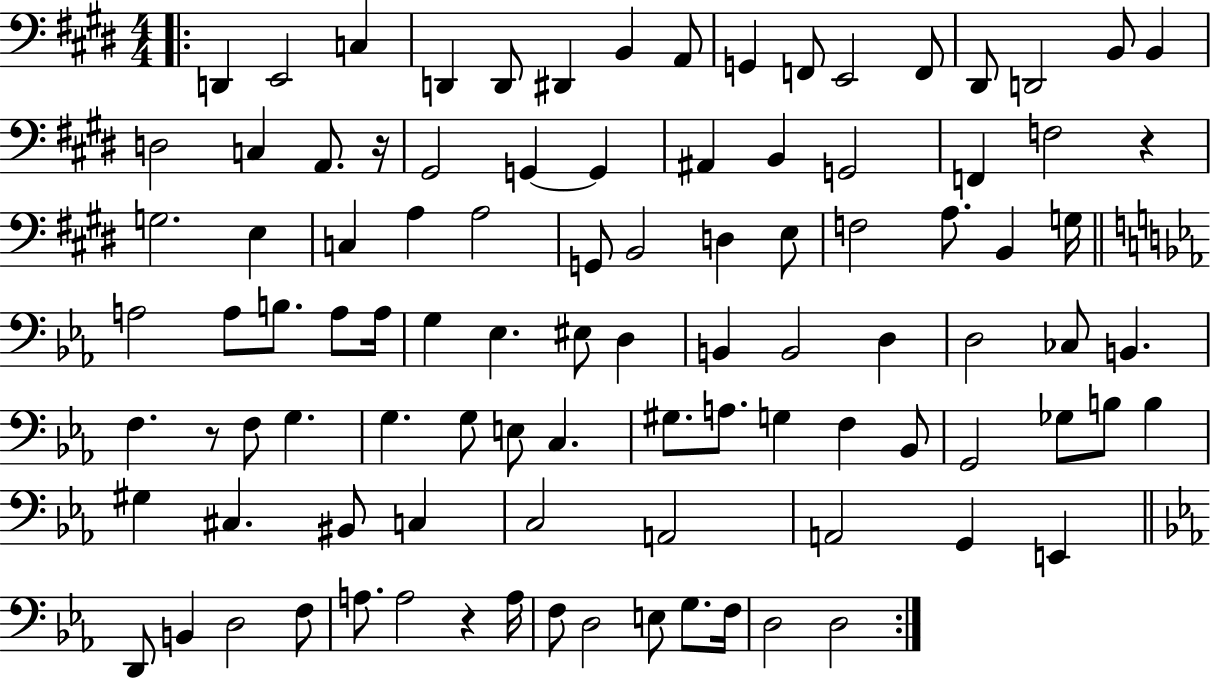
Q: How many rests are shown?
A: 4